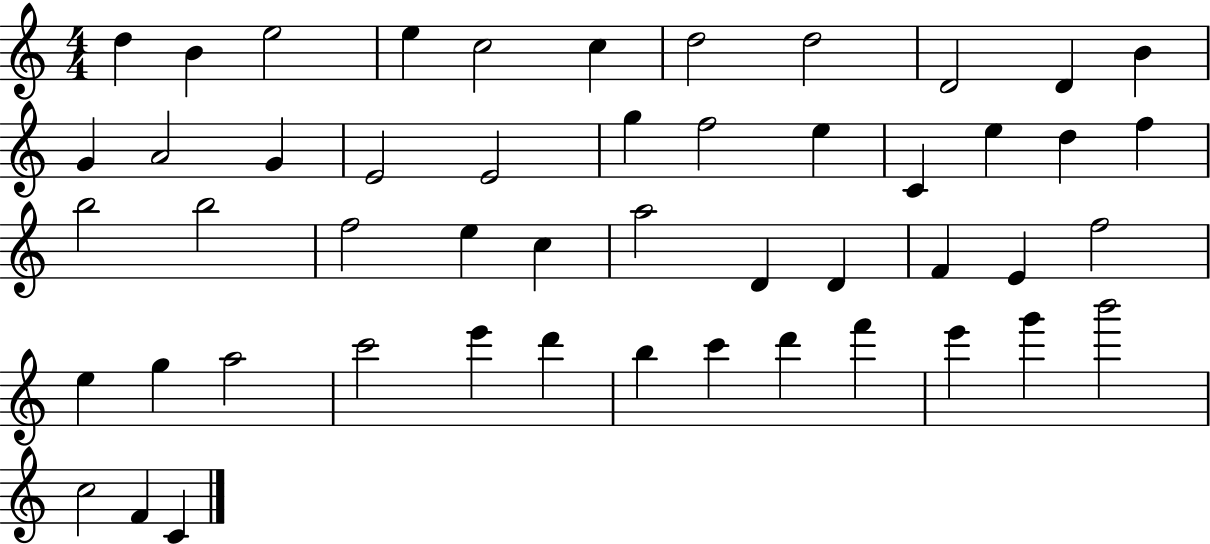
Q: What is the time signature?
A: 4/4